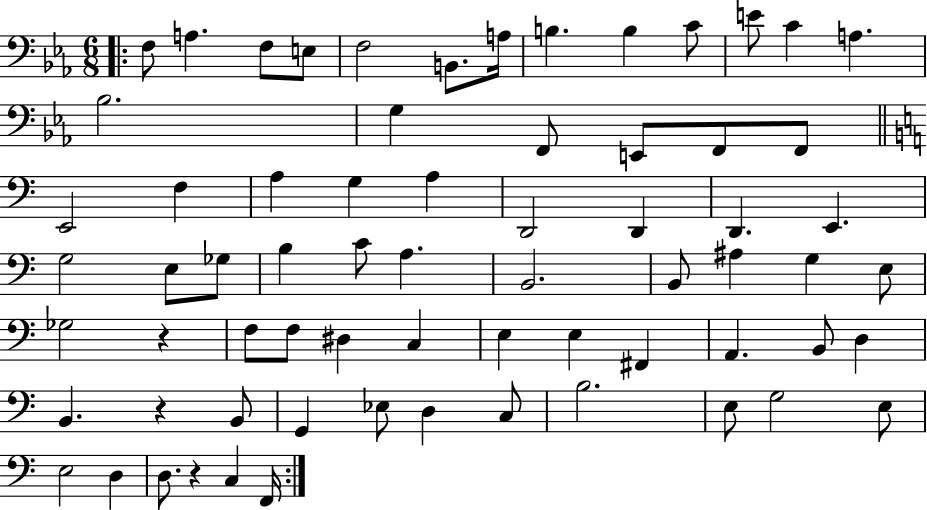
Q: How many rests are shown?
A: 3